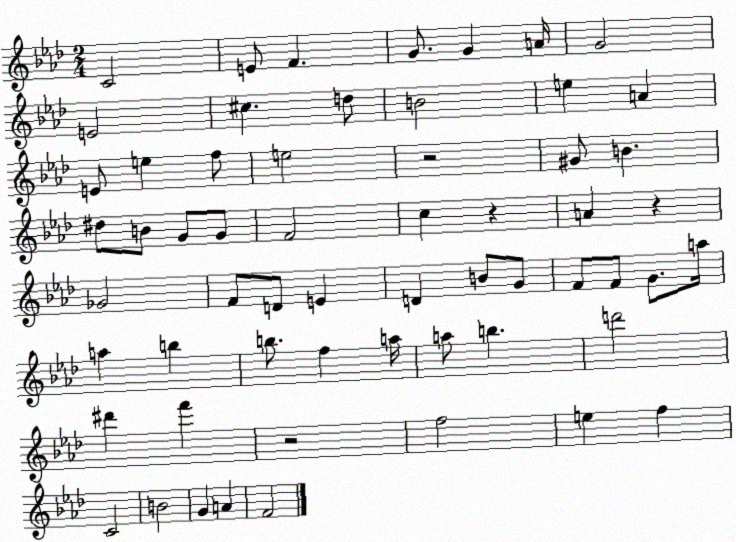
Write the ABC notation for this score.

X:1
T:
M:2/4
L:1/8
K:Ab
C4 | =E F3 | G3/2 G2 =A/2 | G4 |
=E4 | ^c3 =d | =B4 | =e2 =A2 |
=E =e2 f | =e4 | z4 | ^G =B3 |
^d =B G G | F4 | c2 z2 | =A2 z2 |
_G4 | F =D =E2 | =D2 =B G | F F G3/2 =a/2 |
=a2 =b2 | =b3/2 f2 =a/2 | =a =b3 | =d'4 |
^d'2 f'2 | z4 | f4 | =e2 f2 |
C4 | =B4 | G2 =A2 | F4 |]